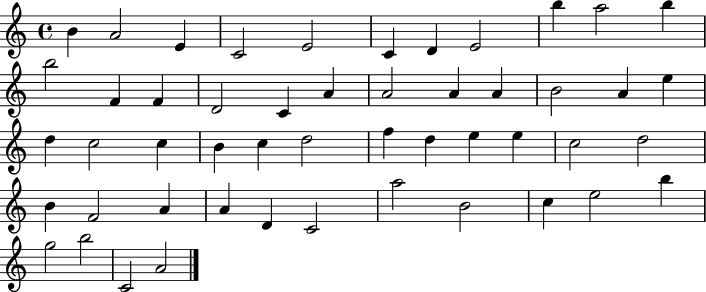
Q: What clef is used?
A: treble